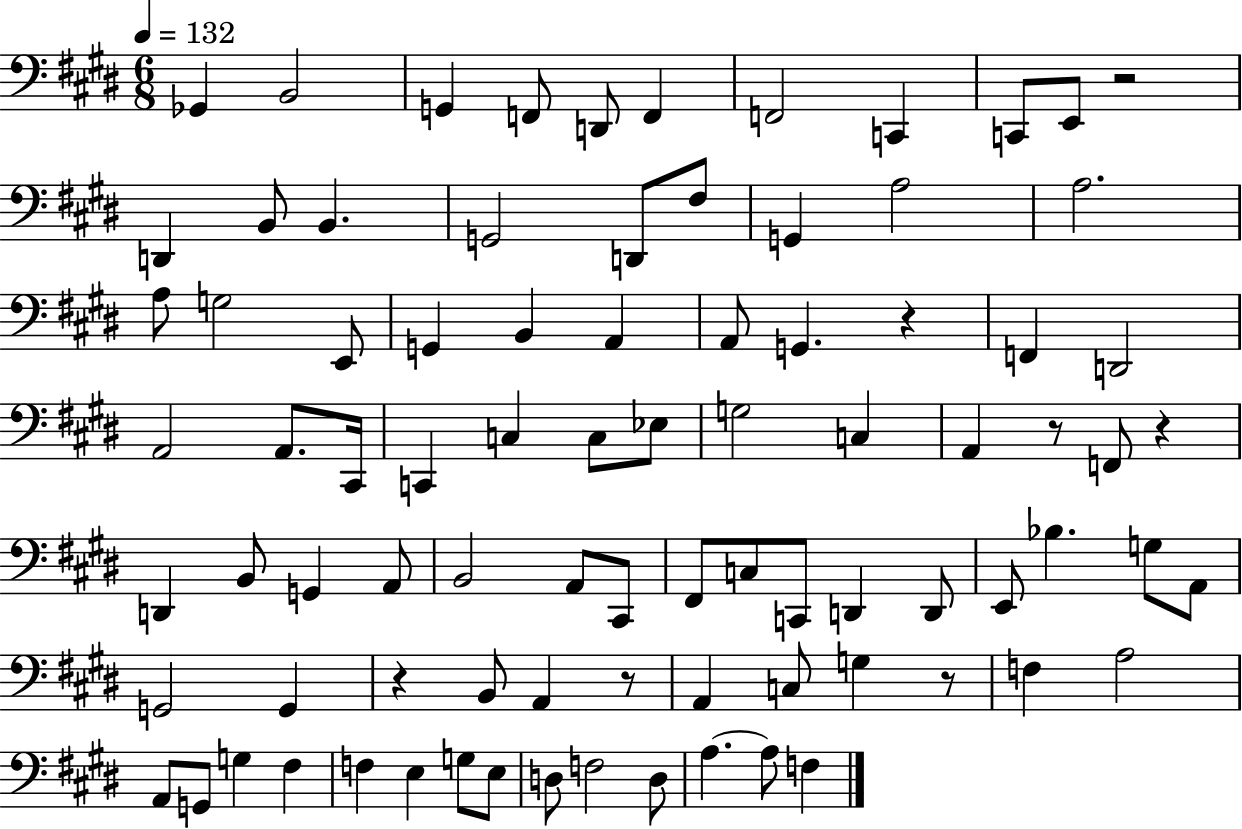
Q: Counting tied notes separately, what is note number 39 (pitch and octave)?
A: A2